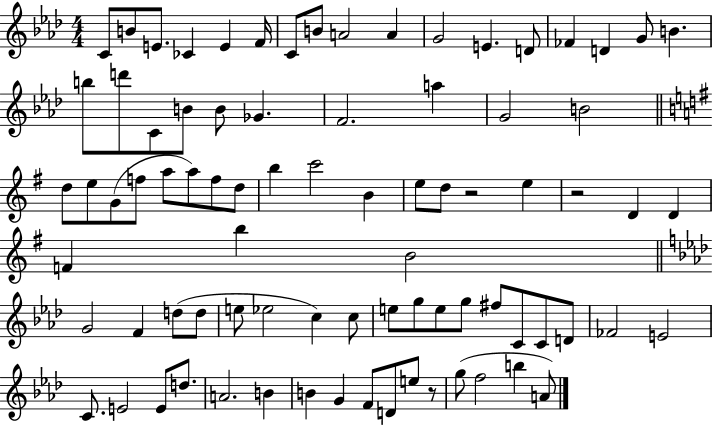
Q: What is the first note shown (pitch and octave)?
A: C4